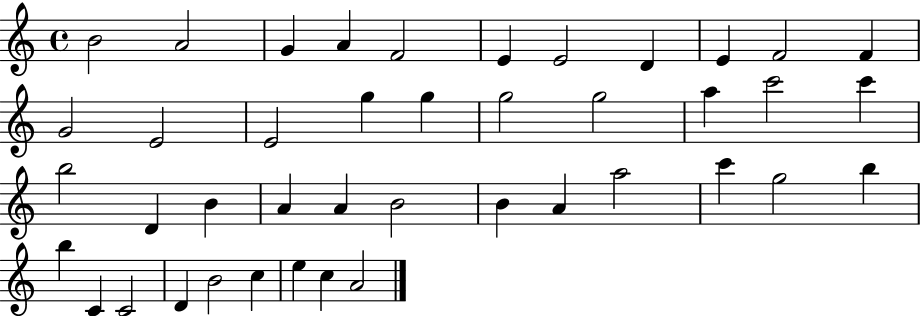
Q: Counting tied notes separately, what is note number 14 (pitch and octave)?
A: E4